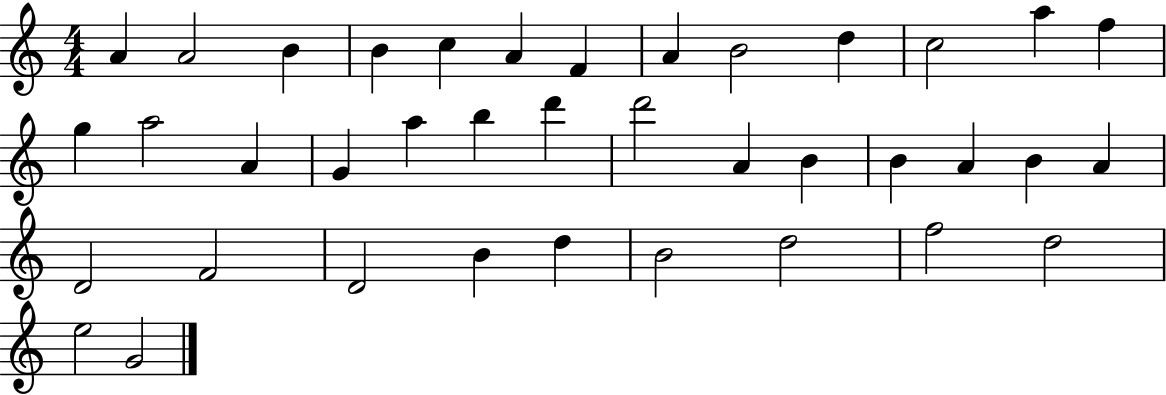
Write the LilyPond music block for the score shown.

{
  \clef treble
  \numericTimeSignature
  \time 4/4
  \key c \major
  a'4 a'2 b'4 | b'4 c''4 a'4 f'4 | a'4 b'2 d''4 | c''2 a''4 f''4 | \break g''4 a''2 a'4 | g'4 a''4 b''4 d'''4 | d'''2 a'4 b'4 | b'4 a'4 b'4 a'4 | \break d'2 f'2 | d'2 b'4 d''4 | b'2 d''2 | f''2 d''2 | \break e''2 g'2 | \bar "|."
}